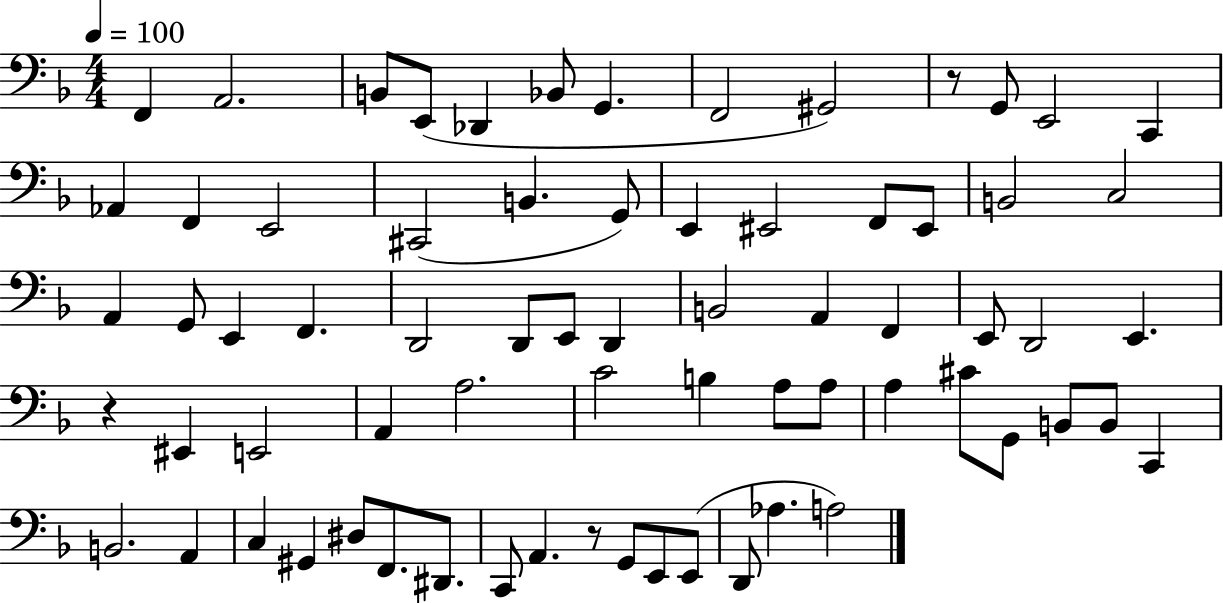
{
  \clef bass
  \numericTimeSignature
  \time 4/4
  \key f \major
  \tempo 4 = 100
  f,4 a,2. | b,8 e,8( des,4 bes,8 g,4. | f,2 gis,2) | r8 g,8 e,2 c,4 | \break aes,4 f,4 e,2 | cis,2( b,4. g,8) | e,4 eis,2 f,8 eis,8 | b,2 c2 | \break a,4 g,8 e,4 f,4. | d,2 d,8 e,8 d,4 | b,2 a,4 f,4 | e,8 d,2 e,4. | \break r4 eis,4 e,2 | a,4 a2. | c'2 b4 a8 a8 | a4 cis'8 g,8 b,8 b,8 c,4 | \break b,2. a,4 | c4 gis,4 dis8 f,8. dis,8. | c,8 a,4. r8 g,8 e,8 e,8( | d,8 aes4. a2) | \break \bar "|."
}